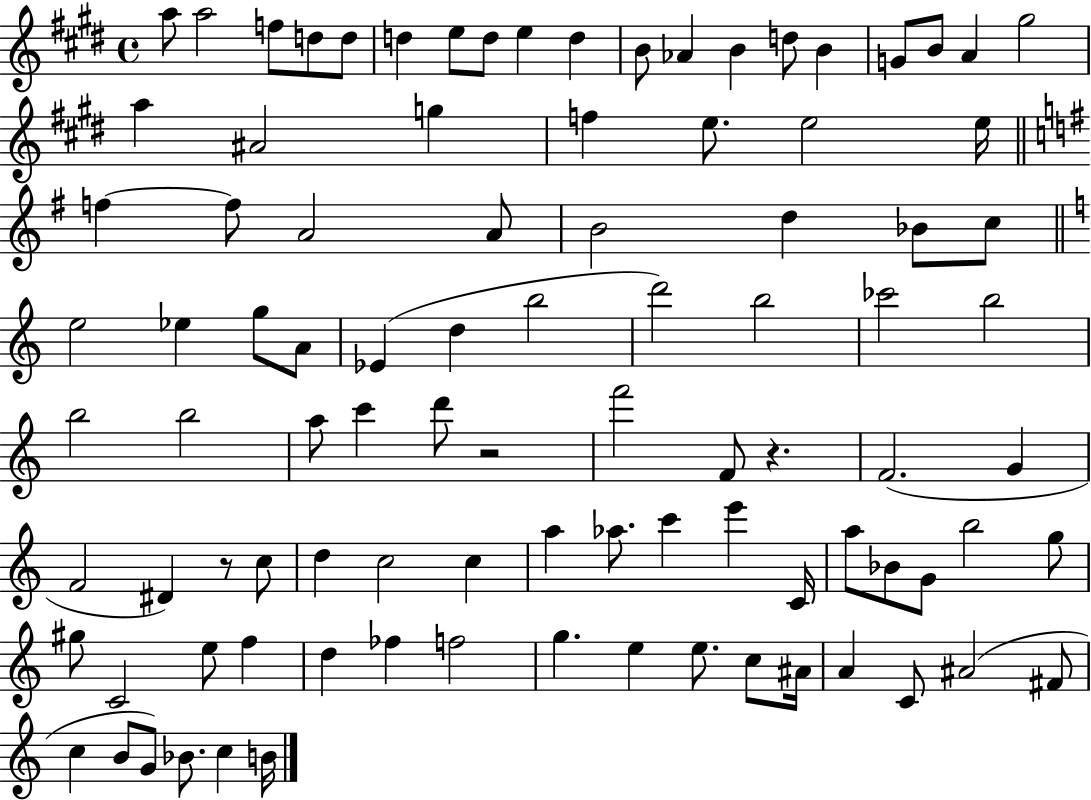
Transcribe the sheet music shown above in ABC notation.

X:1
T:
M:C
L:1/8
K:E
a a4 =f =d =d | =d2 e =d e2 =d2 | B _A2 B2 =d B2 | =G B A2 ^g4 |
a2 ^A4 =g2 | =f2 e3/2 e4 e/2 ||
K:Em
=f2- =f A4 A | B4 d2 _B c ||
K:Am
e4 _e2 g A | (_E2 d2 b4 | d'4) b4 | _c'4 b4 |
b4 b4 | a c'2 d' z4 | f'4 F z3 | (F6 G2 |
F4 ^D2) z c | d2 c4 c2 | a2 _a3/2 c'2 e'2 C/2 | a _B G =b4 g |
^g C4 e f2 | d2 _f2 =f4 | g3 e2 e3/2 c ^A/2 | A2 C (^A4 ^F |
c2 B G) _B3/2 c2 =B/2 |]